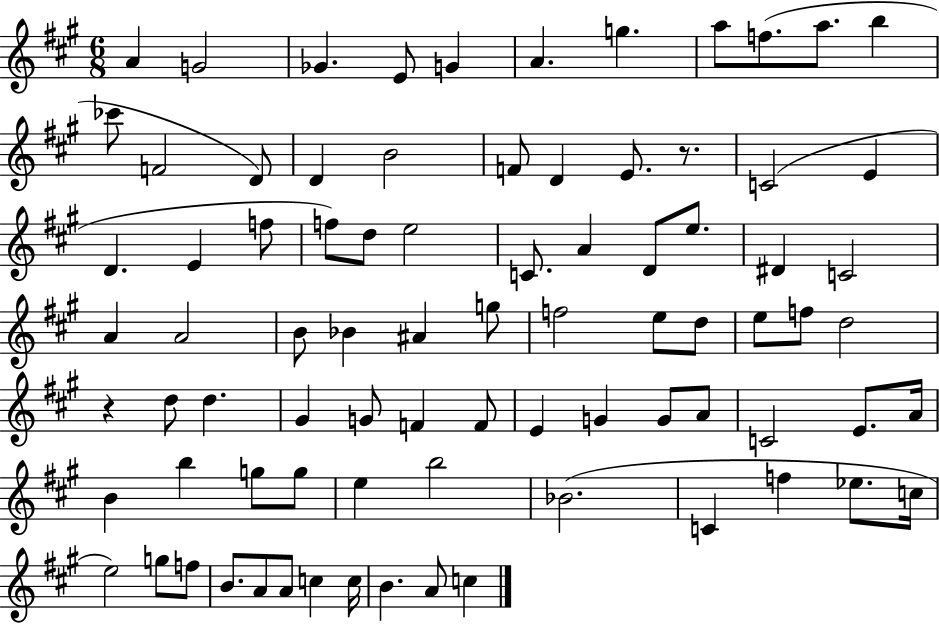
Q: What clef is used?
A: treble